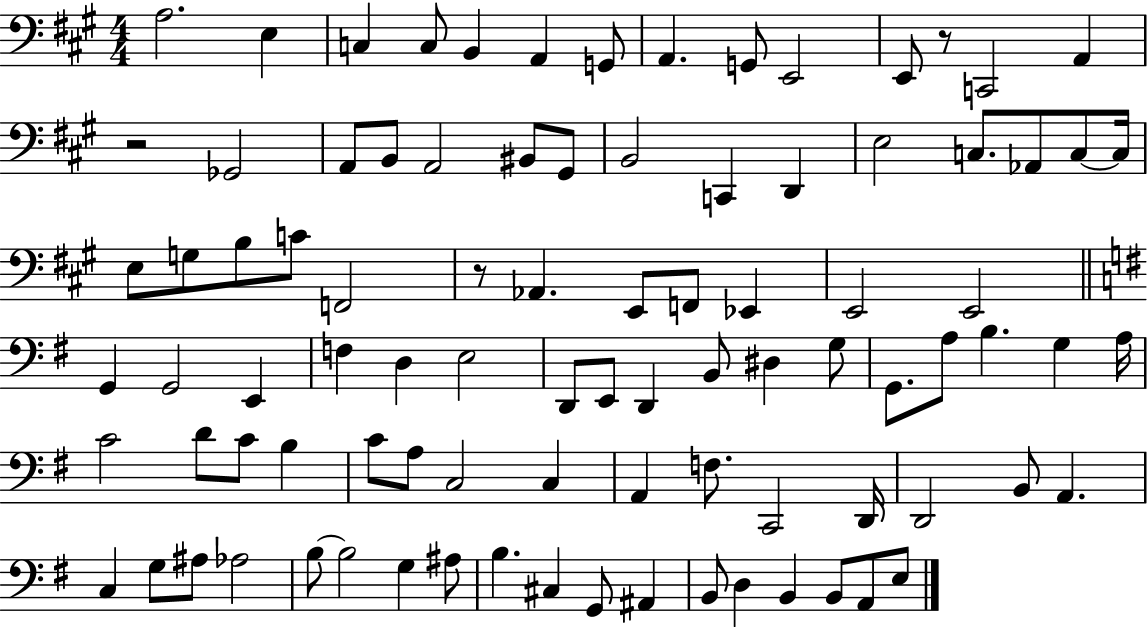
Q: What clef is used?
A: bass